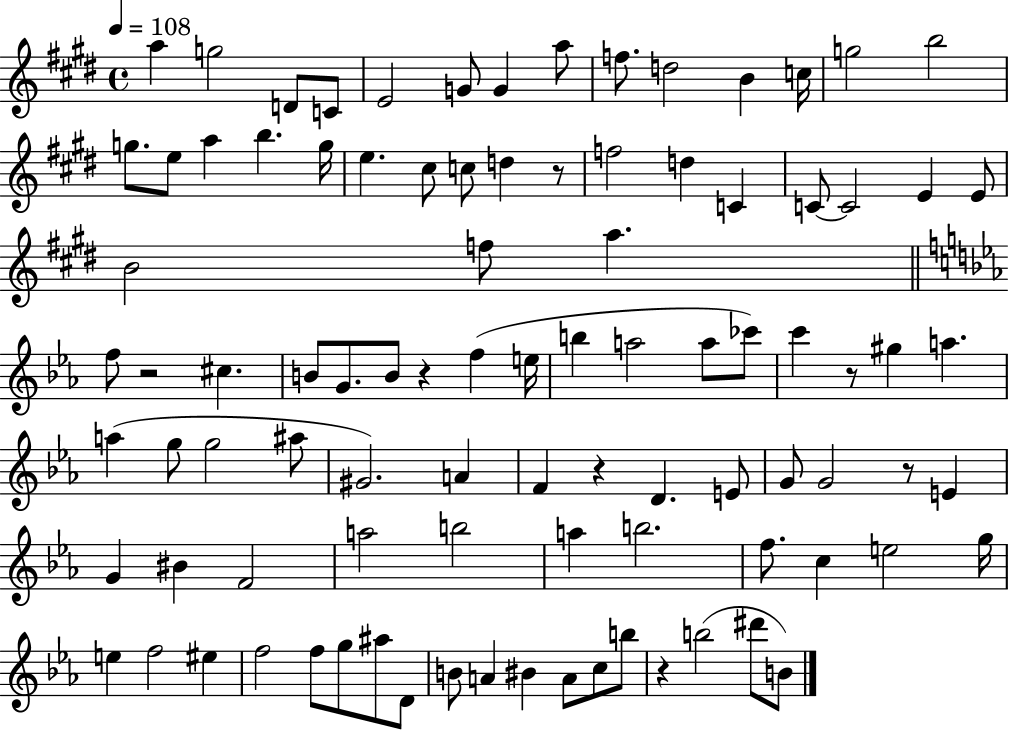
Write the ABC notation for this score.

X:1
T:
M:C
L:1/8
Q:1/4=108
K:E
a2 =g4 =D =C | E4 =G =G2 a | =f3/2 =d4 B2 =c/2 | =g4 b4 |
=g3/2 e a2 b3 =g/2 | e3 c =c =d2 z | =f4 =d2 =C2 | =C- =C4 E2 E |
B4 =f a3 ||
K:Eb
f z4 ^c3 | =B G3/2 =B z2 (f2 =e/2 | =b2 =a4 =a _c') | c'2 z ^g2 =a3 |
(=a2 g g4 ^a | ^G6) =A2 | F2 z2 D3 =E | G G4 z =E2 |
G2 ^B2 F4 | =a4 =b4 | =a2 =b6 | f3/2 c2 =e4 g/2 |
=e2 f4 ^e2 | f4 f g ^a D | =B =A2 ^B2 =A c =b | z2 (=b4 ^d' =B) |]